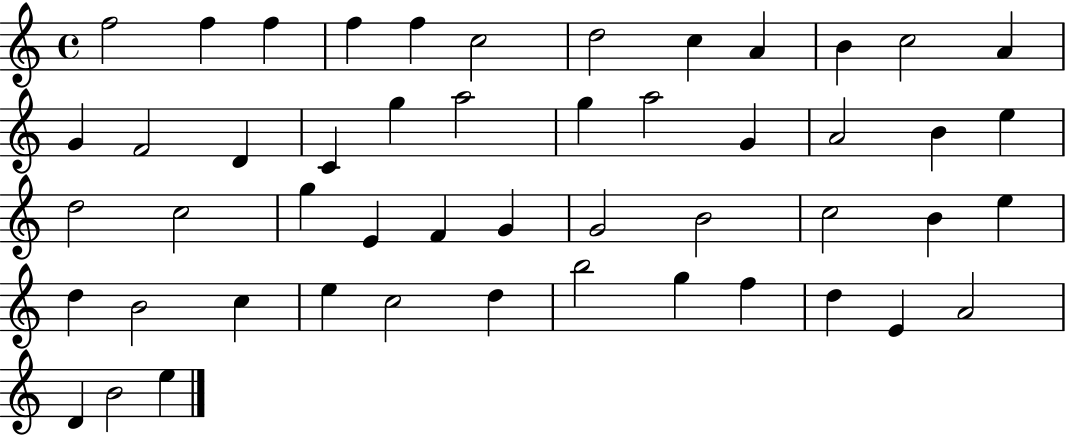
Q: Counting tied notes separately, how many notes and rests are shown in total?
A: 50